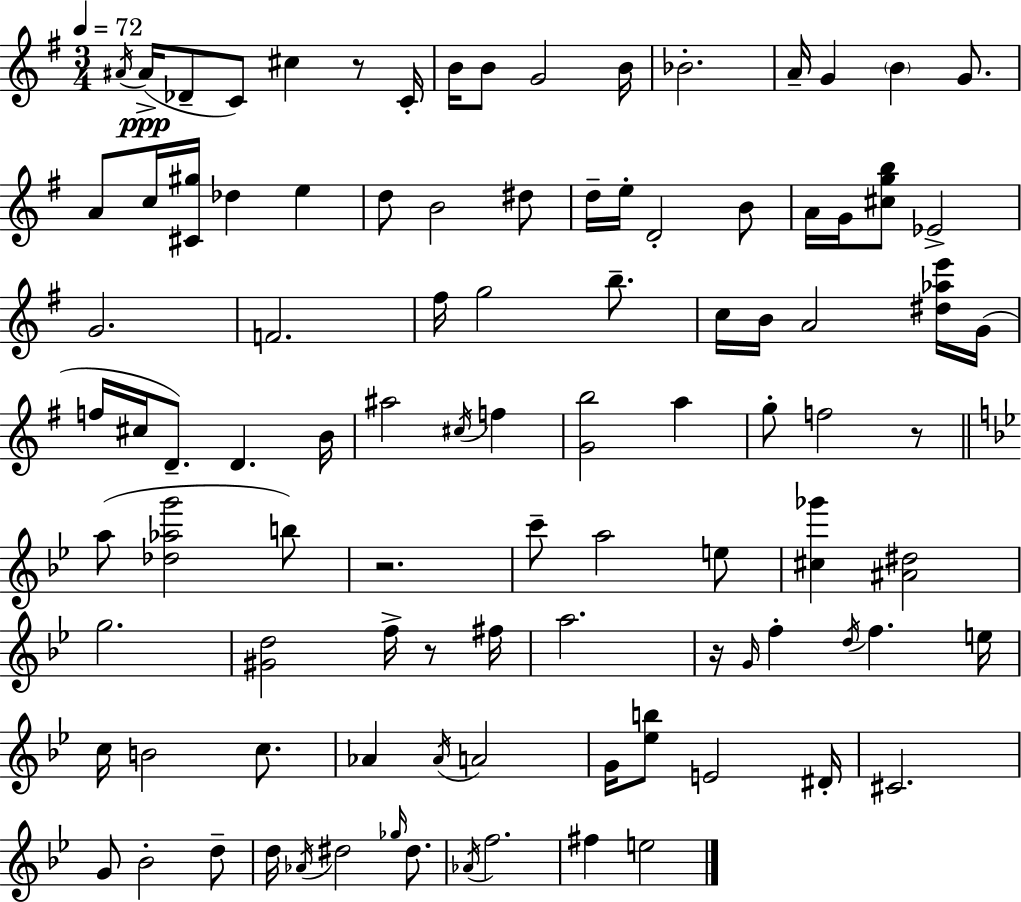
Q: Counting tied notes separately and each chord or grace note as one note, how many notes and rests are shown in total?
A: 99